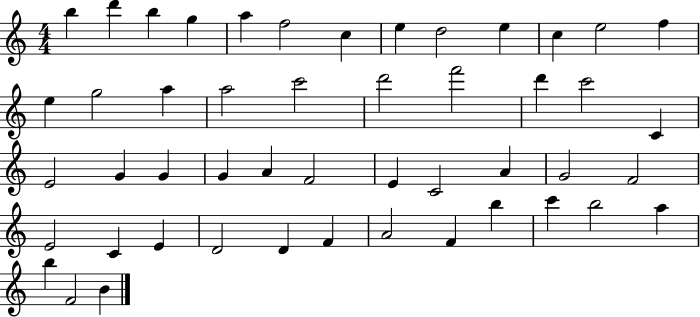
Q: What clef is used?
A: treble